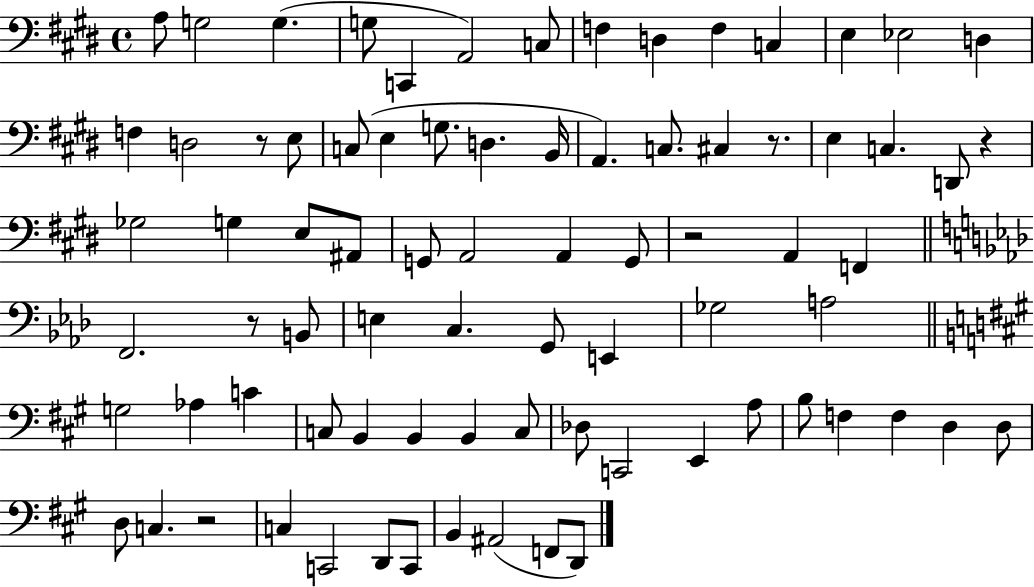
X:1
T:
M:C
L:1/8
K:E clef=bass
A, =G,4 (=G,3 | =G, =C,,2 A,,4) =C, | =F,2 =D,2 =F,2 =C,2 | E,2 _E,4 =D,2 |
=F,2 =D,4 z E, | (=C, E,2 =G,3/2 =D,3 B,,/2 | A,,3) =C,3/2 ^C,2 z3/2 | E,2 =C,3 =D,, z2 |
_G,4 =G,2 E, ^A,, | =G,, A,,4 A,,2 =G,, | z4 A,,2 =F,,2 ||
K:Ab clef=bass
F,,6 z =B,, | =E,2 C,3 G,, =E,,2 | _G,4 =A,4 ||
K:A clef=bass
=G,4 _A,2 =C2 | =C, B,,2 B,,2 B,,2 =C, | _D, =C,,4 E,,2 A, | B, =F,2 =F,2 D,2 D, |
D, =C,3 z4 | =C,2 =C,,4 D,, =C,, | B,,2 (^A,,4 =F,, D,,) |]